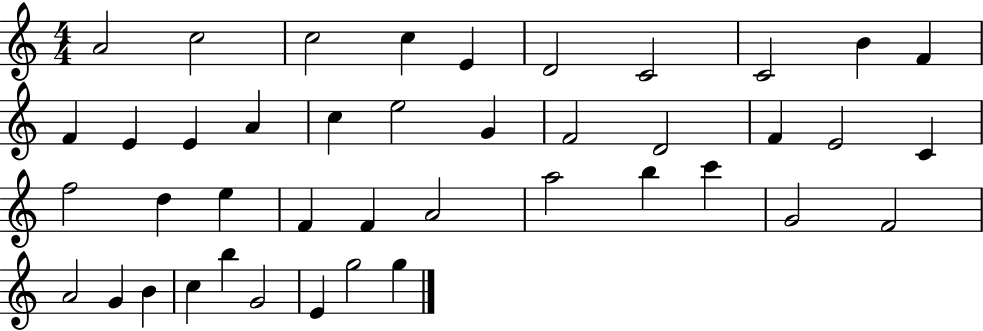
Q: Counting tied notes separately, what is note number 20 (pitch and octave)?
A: F4